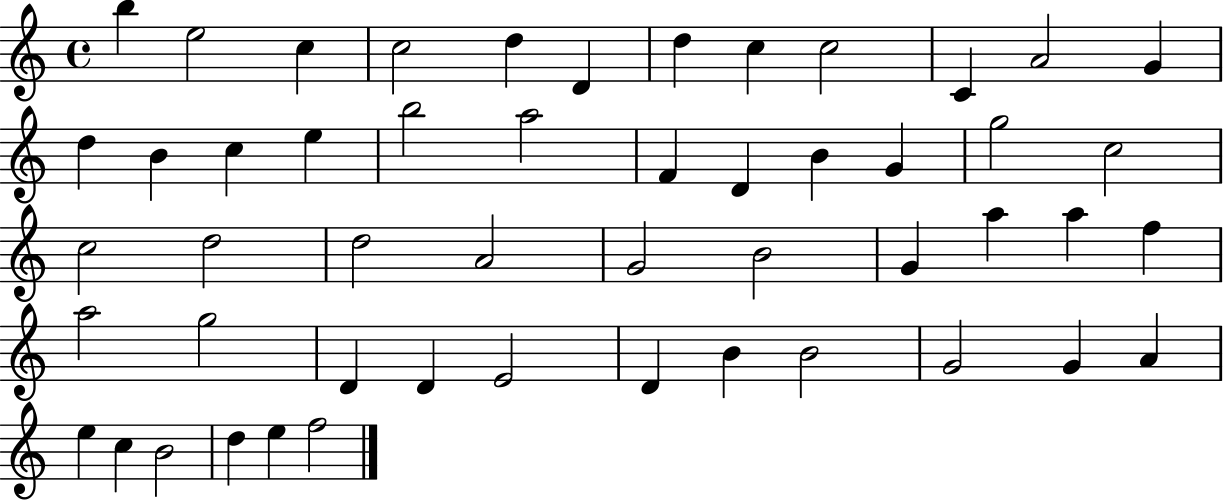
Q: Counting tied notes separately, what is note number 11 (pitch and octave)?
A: A4